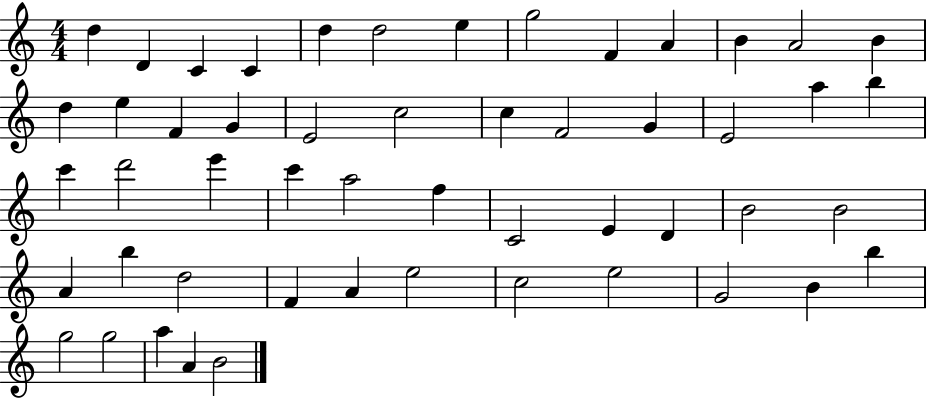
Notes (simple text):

D5/q D4/q C4/q C4/q D5/q D5/h E5/q G5/h F4/q A4/q B4/q A4/h B4/q D5/q E5/q F4/q G4/q E4/h C5/h C5/q F4/h G4/q E4/h A5/q B5/q C6/q D6/h E6/q C6/q A5/h F5/q C4/h E4/q D4/q B4/h B4/h A4/q B5/q D5/h F4/q A4/q E5/h C5/h E5/h G4/h B4/q B5/q G5/h G5/h A5/q A4/q B4/h